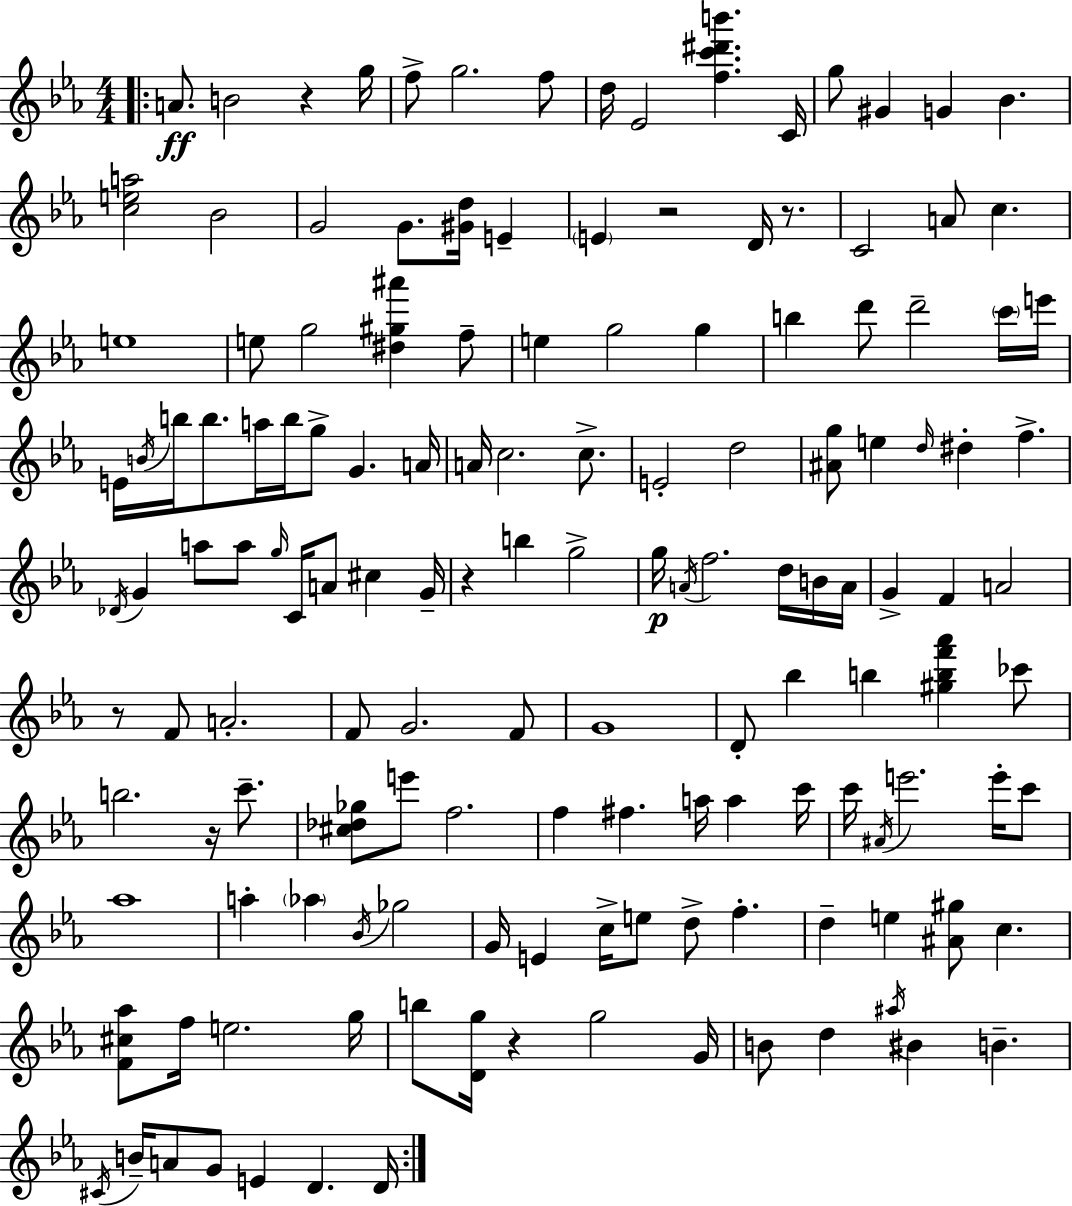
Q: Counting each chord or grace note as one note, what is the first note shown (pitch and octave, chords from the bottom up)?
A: A4